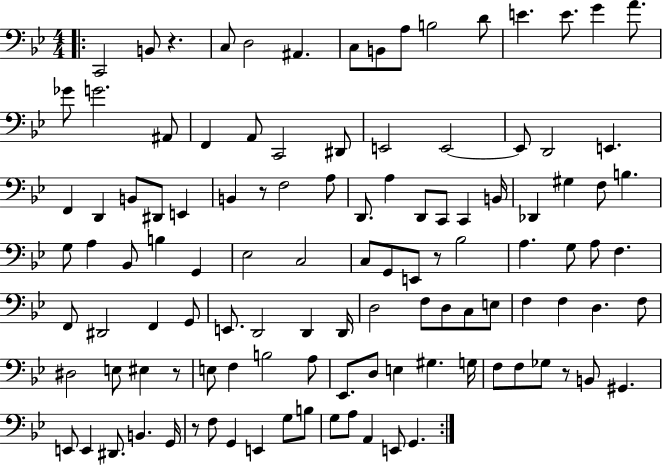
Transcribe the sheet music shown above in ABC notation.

X:1
T:
M:4/4
L:1/8
K:Bb clef=bass
|: C,,4 =B,, z3 | C, D,4 ^A,,3 | C, =B,, A, =B,4 D | =E3 =E3/2 G2 A3/2 |
_G =G6 ^A,, | F,,2 A,, C,,4 ^D,, | =E,,4 =E,,4- | =E,, D,,4 =E,,3 |
F,,2 D,,2 =B,, ^D,, =E,,2 | =B,,2 z F,4 A, | D,,3/2 A,2 D,, C,, C,,2 =B,,/2 | _D,,2 ^G,2 F, =B,3 |
G, A,2 B,, =B,2 G,,2 | E,4 C,4 | C, G,, =E,, z B,4 | A,3 G, A, F,3 |
F,, ^D,,4 F,,2 G,, | =E,,3/2 D,,4 D,,2 D,,/2 | D,4 F, D, C, =E, | F,2 F,2 D,3 F, |
^D,4 =E, ^E,2 z | =E, F,2 =B,4 A, | E,,3/2 D, =E,2 ^G,3 =G,/2 | F, F, _G, z =B,, ^G,,3 |
=E,, =E,,2 ^D,,3/2 =B,,3 G,,/2 | z F, G,,2 =E,,2 G, =B, | G, A, A,,2 =E,, G,,3 :|